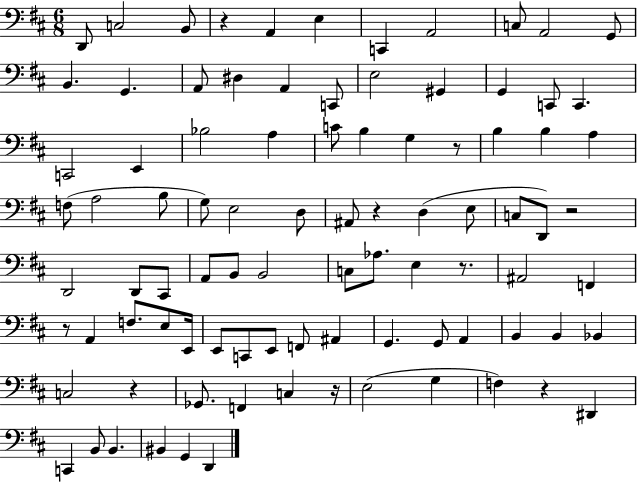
{
  \clef bass
  \numericTimeSignature
  \time 6/8
  \key d \major
  d,8 c2 b,8 | r4 a,4 e4 | c,4 a,2 | c8 a,2 g,8 | \break b,4. g,4. | a,8 dis4 a,4 c,8 | e2 gis,4 | g,4 c,8 c,4. | \break c,2 e,4 | bes2 a4 | c'8 b4 g4 r8 | b4 b4 a4 | \break f8( a2 b8 | g8) e2 d8 | ais,8 r4 d4( e8 | c8 d,8) r2 | \break d,2 d,8 cis,8 | a,8 b,8 b,2 | c8 aes8. e4 r8. | ais,2 f,4 | \break r8 a,4 f8. e8 e,16 | e,8 c,8 e,8 f,8 ais,4 | g,4. g,8 a,4 | b,4 b,4 bes,4 | \break c2 r4 | ges,8. f,4 c4 r16 | e2( g4 | f4) r4 dis,4 | \break c,4 b,8 b,4. | bis,4 g,4 d,4 | \bar "|."
}